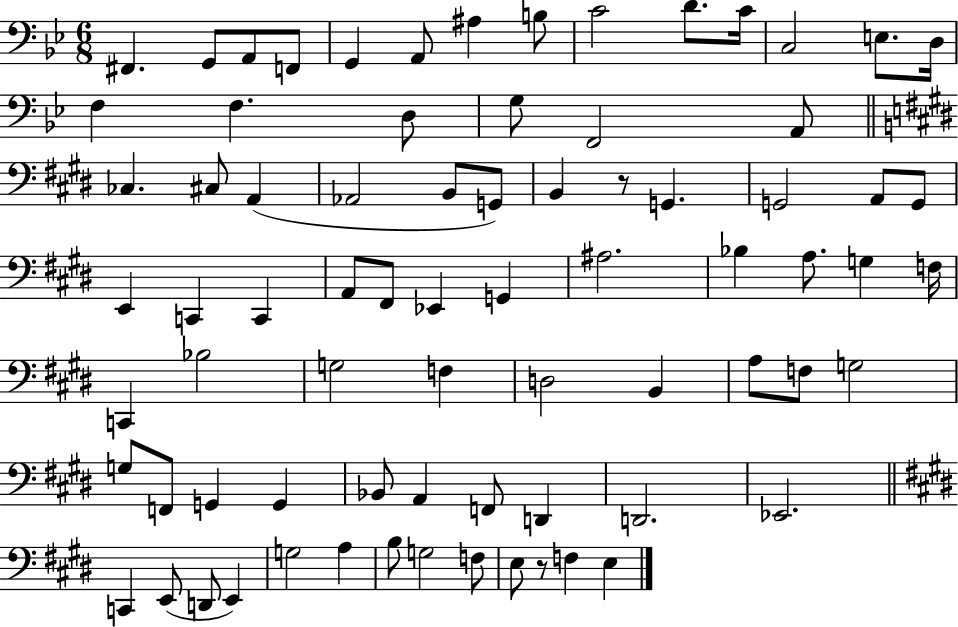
{
  \clef bass
  \numericTimeSignature
  \time 6/8
  \key bes \major
  fis,4. g,8 a,8 f,8 | g,4 a,8 ais4 b8 | c'2 d'8. c'16 | c2 e8. d16 | \break f4 f4. d8 | g8 f,2 a,8 | \bar "||" \break \key e \major ces4. cis8 a,4( | aes,2 b,8 g,8) | b,4 r8 g,4. | g,2 a,8 g,8 | \break e,4 c,4 c,4 | a,8 fis,8 ees,4 g,4 | ais2. | bes4 a8. g4 f16 | \break c,4 bes2 | g2 f4 | d2 b,4 | a8 f8 g2 | \break g8 f,8 g,4 g,4 | bes,8 a,4 f,8 d,4 | d,2. | ees,2. | \break \bar "||" \break \key e \major c,4 e,8( d,8 e,4) | g2 a4 | b8 g2 f8 | e8 r8 f4 e4 | \break \bar "|."
}